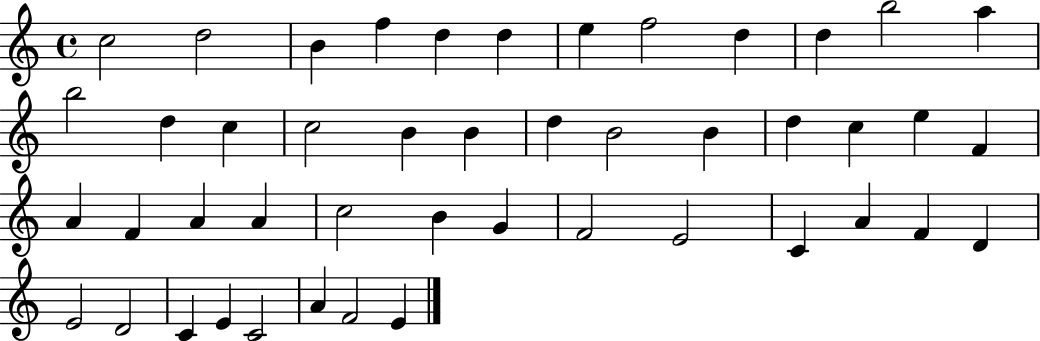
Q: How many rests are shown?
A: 0